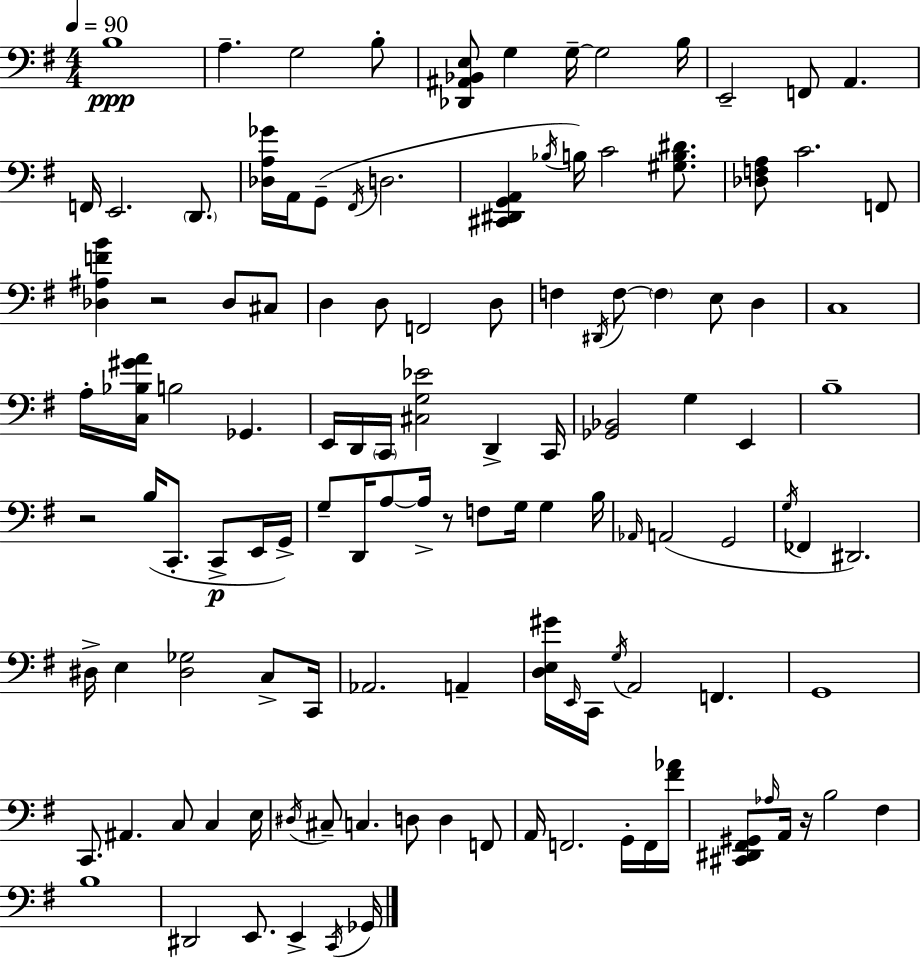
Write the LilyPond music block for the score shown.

{
  \clef bass
  \numericTimeSignature
  \time 4/4
  \key e \minor
  \tempo 4 = 90
  b1\ppp | a4.-- g2 b8-. | <des, ais, bes, e>8 g4 g16--~ g2 b16 | e,2-- f,8 a,4. | \break f,16 e,2. \parenthesize d,8. | <des a ges'>16 a,16 g,8--( \acciaccatura { fis,16 } d2. | <cis, dis, g, a,>4 \acciaccatura { bes16 } b16) c'2 <gis b dis'>8. | <des f a>8 c'2. f,8 | \break <des ais f' b'>4 r2 des8 cis8 | d4 d8 f,2 d8 | f4 \acciaccatura { dis,16 } f8~ \parenthesize f4 e8 d4 | c1 | \break a16-. <c bes gis' a'>16 b2 ges,4. | e,16 d,16 \parenthesize c,16 <cis g ees'>2 d,4-> c,16 | <ges, bes,>2 g4 e,4 | b1-- | \break r2 b16( c,8.-. c,8->\p e,16 g,16->) | g8-- d,16 a8~ a16-> r8 f8 g16 g4 b16 | \grace { aes,16 }( a,2 g,2 | \acciaccatura { g16 } fes,4 dis,2.) | \break dis16-> e4 <dis ges>2 c8-> c,16 | aes,2. a,4-- | <d e gis'>16 \grace { e,16 } c,16 \acciaccatura { g16 } a,2 f,4. | g,1 | \break c,8. ais,4. c8 c4 e16 | \acciaccatura { dis16 } cis8-- c4. d8 d4 f,8 | a,16 f,2. g,16-. f,16 <fis' aes'>16 | <cis, dis, fis, gis,>8 \grace { aes16 } a,16 r16 b2 fis4 | \break b1 | dis,2 e,8. e,4-> \acciaccatura { c,16 } ges,16 | \bar "|."
}